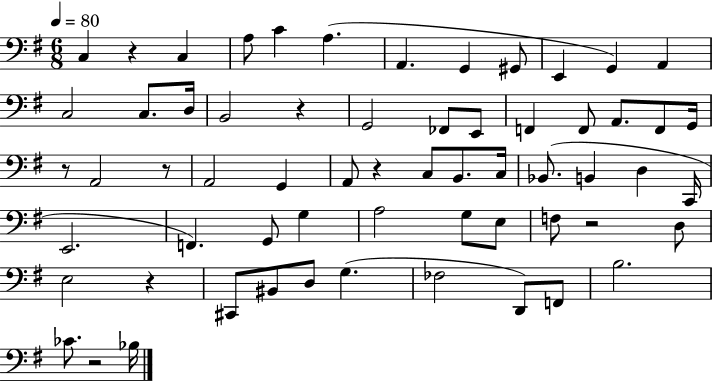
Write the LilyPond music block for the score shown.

{
  \clef bass
  \numericTimeSignature
  \time 6/8
  \key g \major
  \tempo 4 = 80
  c4 r4 c4 | a8 c'4 a4.( | a,4. g,4 gis,8 | e,4 g,4) a,4 | \break c2 c8. d16 | b,2 r4 | g,2 fes,8 e,8 | f,4 f,8 a,8. f,8 g,16 | \break r8 a,2 r8 | a,2 g,4 | a,8 r4 c8 b,8. c16 | bes,8.( b,4 d4 c,16 | \break e,2. | f,4.) g,8 g4 | a2 g8 e8 | f8 r2 d8 | \break e2 r4 | cis,8 bis,8 d8 g4.( | fes2 d,8) f,8 | b2. | \break ces'8. r2 bes16 | \bar "|."
}